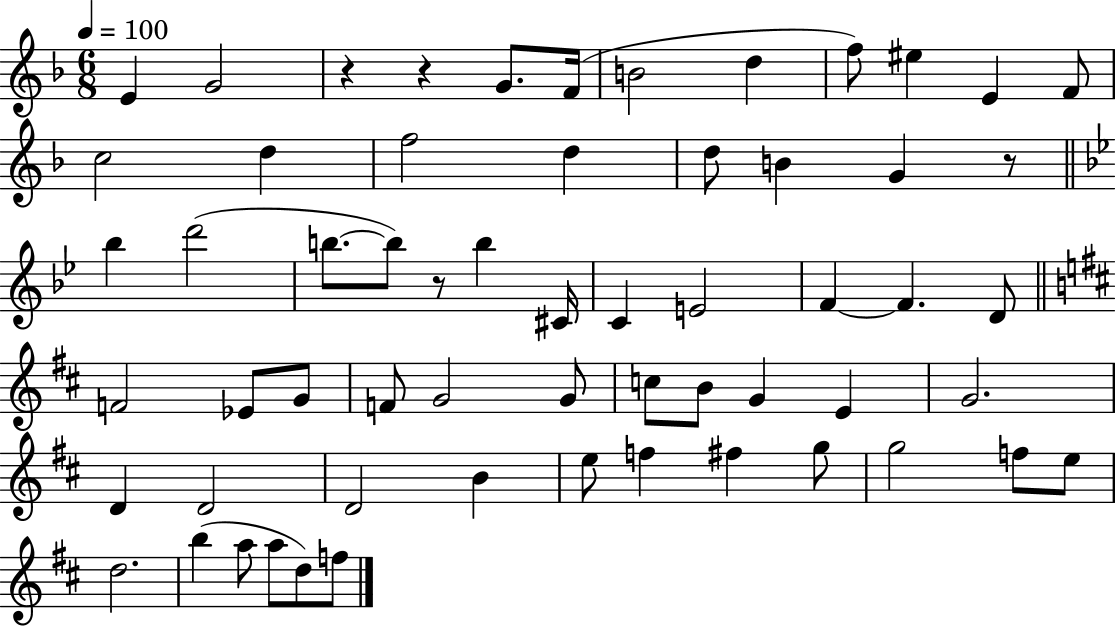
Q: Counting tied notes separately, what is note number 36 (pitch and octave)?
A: B4